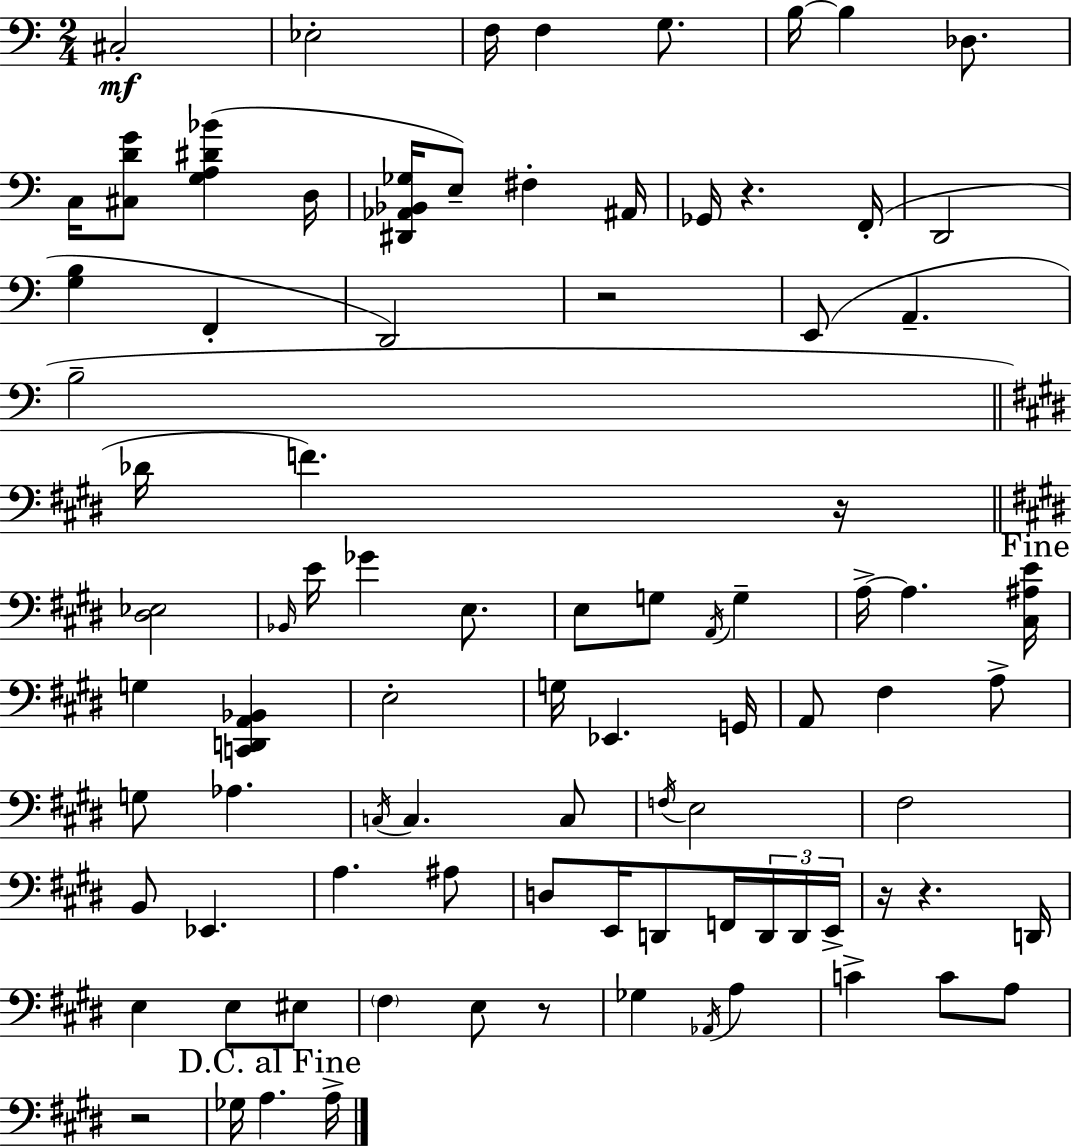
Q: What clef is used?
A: bass